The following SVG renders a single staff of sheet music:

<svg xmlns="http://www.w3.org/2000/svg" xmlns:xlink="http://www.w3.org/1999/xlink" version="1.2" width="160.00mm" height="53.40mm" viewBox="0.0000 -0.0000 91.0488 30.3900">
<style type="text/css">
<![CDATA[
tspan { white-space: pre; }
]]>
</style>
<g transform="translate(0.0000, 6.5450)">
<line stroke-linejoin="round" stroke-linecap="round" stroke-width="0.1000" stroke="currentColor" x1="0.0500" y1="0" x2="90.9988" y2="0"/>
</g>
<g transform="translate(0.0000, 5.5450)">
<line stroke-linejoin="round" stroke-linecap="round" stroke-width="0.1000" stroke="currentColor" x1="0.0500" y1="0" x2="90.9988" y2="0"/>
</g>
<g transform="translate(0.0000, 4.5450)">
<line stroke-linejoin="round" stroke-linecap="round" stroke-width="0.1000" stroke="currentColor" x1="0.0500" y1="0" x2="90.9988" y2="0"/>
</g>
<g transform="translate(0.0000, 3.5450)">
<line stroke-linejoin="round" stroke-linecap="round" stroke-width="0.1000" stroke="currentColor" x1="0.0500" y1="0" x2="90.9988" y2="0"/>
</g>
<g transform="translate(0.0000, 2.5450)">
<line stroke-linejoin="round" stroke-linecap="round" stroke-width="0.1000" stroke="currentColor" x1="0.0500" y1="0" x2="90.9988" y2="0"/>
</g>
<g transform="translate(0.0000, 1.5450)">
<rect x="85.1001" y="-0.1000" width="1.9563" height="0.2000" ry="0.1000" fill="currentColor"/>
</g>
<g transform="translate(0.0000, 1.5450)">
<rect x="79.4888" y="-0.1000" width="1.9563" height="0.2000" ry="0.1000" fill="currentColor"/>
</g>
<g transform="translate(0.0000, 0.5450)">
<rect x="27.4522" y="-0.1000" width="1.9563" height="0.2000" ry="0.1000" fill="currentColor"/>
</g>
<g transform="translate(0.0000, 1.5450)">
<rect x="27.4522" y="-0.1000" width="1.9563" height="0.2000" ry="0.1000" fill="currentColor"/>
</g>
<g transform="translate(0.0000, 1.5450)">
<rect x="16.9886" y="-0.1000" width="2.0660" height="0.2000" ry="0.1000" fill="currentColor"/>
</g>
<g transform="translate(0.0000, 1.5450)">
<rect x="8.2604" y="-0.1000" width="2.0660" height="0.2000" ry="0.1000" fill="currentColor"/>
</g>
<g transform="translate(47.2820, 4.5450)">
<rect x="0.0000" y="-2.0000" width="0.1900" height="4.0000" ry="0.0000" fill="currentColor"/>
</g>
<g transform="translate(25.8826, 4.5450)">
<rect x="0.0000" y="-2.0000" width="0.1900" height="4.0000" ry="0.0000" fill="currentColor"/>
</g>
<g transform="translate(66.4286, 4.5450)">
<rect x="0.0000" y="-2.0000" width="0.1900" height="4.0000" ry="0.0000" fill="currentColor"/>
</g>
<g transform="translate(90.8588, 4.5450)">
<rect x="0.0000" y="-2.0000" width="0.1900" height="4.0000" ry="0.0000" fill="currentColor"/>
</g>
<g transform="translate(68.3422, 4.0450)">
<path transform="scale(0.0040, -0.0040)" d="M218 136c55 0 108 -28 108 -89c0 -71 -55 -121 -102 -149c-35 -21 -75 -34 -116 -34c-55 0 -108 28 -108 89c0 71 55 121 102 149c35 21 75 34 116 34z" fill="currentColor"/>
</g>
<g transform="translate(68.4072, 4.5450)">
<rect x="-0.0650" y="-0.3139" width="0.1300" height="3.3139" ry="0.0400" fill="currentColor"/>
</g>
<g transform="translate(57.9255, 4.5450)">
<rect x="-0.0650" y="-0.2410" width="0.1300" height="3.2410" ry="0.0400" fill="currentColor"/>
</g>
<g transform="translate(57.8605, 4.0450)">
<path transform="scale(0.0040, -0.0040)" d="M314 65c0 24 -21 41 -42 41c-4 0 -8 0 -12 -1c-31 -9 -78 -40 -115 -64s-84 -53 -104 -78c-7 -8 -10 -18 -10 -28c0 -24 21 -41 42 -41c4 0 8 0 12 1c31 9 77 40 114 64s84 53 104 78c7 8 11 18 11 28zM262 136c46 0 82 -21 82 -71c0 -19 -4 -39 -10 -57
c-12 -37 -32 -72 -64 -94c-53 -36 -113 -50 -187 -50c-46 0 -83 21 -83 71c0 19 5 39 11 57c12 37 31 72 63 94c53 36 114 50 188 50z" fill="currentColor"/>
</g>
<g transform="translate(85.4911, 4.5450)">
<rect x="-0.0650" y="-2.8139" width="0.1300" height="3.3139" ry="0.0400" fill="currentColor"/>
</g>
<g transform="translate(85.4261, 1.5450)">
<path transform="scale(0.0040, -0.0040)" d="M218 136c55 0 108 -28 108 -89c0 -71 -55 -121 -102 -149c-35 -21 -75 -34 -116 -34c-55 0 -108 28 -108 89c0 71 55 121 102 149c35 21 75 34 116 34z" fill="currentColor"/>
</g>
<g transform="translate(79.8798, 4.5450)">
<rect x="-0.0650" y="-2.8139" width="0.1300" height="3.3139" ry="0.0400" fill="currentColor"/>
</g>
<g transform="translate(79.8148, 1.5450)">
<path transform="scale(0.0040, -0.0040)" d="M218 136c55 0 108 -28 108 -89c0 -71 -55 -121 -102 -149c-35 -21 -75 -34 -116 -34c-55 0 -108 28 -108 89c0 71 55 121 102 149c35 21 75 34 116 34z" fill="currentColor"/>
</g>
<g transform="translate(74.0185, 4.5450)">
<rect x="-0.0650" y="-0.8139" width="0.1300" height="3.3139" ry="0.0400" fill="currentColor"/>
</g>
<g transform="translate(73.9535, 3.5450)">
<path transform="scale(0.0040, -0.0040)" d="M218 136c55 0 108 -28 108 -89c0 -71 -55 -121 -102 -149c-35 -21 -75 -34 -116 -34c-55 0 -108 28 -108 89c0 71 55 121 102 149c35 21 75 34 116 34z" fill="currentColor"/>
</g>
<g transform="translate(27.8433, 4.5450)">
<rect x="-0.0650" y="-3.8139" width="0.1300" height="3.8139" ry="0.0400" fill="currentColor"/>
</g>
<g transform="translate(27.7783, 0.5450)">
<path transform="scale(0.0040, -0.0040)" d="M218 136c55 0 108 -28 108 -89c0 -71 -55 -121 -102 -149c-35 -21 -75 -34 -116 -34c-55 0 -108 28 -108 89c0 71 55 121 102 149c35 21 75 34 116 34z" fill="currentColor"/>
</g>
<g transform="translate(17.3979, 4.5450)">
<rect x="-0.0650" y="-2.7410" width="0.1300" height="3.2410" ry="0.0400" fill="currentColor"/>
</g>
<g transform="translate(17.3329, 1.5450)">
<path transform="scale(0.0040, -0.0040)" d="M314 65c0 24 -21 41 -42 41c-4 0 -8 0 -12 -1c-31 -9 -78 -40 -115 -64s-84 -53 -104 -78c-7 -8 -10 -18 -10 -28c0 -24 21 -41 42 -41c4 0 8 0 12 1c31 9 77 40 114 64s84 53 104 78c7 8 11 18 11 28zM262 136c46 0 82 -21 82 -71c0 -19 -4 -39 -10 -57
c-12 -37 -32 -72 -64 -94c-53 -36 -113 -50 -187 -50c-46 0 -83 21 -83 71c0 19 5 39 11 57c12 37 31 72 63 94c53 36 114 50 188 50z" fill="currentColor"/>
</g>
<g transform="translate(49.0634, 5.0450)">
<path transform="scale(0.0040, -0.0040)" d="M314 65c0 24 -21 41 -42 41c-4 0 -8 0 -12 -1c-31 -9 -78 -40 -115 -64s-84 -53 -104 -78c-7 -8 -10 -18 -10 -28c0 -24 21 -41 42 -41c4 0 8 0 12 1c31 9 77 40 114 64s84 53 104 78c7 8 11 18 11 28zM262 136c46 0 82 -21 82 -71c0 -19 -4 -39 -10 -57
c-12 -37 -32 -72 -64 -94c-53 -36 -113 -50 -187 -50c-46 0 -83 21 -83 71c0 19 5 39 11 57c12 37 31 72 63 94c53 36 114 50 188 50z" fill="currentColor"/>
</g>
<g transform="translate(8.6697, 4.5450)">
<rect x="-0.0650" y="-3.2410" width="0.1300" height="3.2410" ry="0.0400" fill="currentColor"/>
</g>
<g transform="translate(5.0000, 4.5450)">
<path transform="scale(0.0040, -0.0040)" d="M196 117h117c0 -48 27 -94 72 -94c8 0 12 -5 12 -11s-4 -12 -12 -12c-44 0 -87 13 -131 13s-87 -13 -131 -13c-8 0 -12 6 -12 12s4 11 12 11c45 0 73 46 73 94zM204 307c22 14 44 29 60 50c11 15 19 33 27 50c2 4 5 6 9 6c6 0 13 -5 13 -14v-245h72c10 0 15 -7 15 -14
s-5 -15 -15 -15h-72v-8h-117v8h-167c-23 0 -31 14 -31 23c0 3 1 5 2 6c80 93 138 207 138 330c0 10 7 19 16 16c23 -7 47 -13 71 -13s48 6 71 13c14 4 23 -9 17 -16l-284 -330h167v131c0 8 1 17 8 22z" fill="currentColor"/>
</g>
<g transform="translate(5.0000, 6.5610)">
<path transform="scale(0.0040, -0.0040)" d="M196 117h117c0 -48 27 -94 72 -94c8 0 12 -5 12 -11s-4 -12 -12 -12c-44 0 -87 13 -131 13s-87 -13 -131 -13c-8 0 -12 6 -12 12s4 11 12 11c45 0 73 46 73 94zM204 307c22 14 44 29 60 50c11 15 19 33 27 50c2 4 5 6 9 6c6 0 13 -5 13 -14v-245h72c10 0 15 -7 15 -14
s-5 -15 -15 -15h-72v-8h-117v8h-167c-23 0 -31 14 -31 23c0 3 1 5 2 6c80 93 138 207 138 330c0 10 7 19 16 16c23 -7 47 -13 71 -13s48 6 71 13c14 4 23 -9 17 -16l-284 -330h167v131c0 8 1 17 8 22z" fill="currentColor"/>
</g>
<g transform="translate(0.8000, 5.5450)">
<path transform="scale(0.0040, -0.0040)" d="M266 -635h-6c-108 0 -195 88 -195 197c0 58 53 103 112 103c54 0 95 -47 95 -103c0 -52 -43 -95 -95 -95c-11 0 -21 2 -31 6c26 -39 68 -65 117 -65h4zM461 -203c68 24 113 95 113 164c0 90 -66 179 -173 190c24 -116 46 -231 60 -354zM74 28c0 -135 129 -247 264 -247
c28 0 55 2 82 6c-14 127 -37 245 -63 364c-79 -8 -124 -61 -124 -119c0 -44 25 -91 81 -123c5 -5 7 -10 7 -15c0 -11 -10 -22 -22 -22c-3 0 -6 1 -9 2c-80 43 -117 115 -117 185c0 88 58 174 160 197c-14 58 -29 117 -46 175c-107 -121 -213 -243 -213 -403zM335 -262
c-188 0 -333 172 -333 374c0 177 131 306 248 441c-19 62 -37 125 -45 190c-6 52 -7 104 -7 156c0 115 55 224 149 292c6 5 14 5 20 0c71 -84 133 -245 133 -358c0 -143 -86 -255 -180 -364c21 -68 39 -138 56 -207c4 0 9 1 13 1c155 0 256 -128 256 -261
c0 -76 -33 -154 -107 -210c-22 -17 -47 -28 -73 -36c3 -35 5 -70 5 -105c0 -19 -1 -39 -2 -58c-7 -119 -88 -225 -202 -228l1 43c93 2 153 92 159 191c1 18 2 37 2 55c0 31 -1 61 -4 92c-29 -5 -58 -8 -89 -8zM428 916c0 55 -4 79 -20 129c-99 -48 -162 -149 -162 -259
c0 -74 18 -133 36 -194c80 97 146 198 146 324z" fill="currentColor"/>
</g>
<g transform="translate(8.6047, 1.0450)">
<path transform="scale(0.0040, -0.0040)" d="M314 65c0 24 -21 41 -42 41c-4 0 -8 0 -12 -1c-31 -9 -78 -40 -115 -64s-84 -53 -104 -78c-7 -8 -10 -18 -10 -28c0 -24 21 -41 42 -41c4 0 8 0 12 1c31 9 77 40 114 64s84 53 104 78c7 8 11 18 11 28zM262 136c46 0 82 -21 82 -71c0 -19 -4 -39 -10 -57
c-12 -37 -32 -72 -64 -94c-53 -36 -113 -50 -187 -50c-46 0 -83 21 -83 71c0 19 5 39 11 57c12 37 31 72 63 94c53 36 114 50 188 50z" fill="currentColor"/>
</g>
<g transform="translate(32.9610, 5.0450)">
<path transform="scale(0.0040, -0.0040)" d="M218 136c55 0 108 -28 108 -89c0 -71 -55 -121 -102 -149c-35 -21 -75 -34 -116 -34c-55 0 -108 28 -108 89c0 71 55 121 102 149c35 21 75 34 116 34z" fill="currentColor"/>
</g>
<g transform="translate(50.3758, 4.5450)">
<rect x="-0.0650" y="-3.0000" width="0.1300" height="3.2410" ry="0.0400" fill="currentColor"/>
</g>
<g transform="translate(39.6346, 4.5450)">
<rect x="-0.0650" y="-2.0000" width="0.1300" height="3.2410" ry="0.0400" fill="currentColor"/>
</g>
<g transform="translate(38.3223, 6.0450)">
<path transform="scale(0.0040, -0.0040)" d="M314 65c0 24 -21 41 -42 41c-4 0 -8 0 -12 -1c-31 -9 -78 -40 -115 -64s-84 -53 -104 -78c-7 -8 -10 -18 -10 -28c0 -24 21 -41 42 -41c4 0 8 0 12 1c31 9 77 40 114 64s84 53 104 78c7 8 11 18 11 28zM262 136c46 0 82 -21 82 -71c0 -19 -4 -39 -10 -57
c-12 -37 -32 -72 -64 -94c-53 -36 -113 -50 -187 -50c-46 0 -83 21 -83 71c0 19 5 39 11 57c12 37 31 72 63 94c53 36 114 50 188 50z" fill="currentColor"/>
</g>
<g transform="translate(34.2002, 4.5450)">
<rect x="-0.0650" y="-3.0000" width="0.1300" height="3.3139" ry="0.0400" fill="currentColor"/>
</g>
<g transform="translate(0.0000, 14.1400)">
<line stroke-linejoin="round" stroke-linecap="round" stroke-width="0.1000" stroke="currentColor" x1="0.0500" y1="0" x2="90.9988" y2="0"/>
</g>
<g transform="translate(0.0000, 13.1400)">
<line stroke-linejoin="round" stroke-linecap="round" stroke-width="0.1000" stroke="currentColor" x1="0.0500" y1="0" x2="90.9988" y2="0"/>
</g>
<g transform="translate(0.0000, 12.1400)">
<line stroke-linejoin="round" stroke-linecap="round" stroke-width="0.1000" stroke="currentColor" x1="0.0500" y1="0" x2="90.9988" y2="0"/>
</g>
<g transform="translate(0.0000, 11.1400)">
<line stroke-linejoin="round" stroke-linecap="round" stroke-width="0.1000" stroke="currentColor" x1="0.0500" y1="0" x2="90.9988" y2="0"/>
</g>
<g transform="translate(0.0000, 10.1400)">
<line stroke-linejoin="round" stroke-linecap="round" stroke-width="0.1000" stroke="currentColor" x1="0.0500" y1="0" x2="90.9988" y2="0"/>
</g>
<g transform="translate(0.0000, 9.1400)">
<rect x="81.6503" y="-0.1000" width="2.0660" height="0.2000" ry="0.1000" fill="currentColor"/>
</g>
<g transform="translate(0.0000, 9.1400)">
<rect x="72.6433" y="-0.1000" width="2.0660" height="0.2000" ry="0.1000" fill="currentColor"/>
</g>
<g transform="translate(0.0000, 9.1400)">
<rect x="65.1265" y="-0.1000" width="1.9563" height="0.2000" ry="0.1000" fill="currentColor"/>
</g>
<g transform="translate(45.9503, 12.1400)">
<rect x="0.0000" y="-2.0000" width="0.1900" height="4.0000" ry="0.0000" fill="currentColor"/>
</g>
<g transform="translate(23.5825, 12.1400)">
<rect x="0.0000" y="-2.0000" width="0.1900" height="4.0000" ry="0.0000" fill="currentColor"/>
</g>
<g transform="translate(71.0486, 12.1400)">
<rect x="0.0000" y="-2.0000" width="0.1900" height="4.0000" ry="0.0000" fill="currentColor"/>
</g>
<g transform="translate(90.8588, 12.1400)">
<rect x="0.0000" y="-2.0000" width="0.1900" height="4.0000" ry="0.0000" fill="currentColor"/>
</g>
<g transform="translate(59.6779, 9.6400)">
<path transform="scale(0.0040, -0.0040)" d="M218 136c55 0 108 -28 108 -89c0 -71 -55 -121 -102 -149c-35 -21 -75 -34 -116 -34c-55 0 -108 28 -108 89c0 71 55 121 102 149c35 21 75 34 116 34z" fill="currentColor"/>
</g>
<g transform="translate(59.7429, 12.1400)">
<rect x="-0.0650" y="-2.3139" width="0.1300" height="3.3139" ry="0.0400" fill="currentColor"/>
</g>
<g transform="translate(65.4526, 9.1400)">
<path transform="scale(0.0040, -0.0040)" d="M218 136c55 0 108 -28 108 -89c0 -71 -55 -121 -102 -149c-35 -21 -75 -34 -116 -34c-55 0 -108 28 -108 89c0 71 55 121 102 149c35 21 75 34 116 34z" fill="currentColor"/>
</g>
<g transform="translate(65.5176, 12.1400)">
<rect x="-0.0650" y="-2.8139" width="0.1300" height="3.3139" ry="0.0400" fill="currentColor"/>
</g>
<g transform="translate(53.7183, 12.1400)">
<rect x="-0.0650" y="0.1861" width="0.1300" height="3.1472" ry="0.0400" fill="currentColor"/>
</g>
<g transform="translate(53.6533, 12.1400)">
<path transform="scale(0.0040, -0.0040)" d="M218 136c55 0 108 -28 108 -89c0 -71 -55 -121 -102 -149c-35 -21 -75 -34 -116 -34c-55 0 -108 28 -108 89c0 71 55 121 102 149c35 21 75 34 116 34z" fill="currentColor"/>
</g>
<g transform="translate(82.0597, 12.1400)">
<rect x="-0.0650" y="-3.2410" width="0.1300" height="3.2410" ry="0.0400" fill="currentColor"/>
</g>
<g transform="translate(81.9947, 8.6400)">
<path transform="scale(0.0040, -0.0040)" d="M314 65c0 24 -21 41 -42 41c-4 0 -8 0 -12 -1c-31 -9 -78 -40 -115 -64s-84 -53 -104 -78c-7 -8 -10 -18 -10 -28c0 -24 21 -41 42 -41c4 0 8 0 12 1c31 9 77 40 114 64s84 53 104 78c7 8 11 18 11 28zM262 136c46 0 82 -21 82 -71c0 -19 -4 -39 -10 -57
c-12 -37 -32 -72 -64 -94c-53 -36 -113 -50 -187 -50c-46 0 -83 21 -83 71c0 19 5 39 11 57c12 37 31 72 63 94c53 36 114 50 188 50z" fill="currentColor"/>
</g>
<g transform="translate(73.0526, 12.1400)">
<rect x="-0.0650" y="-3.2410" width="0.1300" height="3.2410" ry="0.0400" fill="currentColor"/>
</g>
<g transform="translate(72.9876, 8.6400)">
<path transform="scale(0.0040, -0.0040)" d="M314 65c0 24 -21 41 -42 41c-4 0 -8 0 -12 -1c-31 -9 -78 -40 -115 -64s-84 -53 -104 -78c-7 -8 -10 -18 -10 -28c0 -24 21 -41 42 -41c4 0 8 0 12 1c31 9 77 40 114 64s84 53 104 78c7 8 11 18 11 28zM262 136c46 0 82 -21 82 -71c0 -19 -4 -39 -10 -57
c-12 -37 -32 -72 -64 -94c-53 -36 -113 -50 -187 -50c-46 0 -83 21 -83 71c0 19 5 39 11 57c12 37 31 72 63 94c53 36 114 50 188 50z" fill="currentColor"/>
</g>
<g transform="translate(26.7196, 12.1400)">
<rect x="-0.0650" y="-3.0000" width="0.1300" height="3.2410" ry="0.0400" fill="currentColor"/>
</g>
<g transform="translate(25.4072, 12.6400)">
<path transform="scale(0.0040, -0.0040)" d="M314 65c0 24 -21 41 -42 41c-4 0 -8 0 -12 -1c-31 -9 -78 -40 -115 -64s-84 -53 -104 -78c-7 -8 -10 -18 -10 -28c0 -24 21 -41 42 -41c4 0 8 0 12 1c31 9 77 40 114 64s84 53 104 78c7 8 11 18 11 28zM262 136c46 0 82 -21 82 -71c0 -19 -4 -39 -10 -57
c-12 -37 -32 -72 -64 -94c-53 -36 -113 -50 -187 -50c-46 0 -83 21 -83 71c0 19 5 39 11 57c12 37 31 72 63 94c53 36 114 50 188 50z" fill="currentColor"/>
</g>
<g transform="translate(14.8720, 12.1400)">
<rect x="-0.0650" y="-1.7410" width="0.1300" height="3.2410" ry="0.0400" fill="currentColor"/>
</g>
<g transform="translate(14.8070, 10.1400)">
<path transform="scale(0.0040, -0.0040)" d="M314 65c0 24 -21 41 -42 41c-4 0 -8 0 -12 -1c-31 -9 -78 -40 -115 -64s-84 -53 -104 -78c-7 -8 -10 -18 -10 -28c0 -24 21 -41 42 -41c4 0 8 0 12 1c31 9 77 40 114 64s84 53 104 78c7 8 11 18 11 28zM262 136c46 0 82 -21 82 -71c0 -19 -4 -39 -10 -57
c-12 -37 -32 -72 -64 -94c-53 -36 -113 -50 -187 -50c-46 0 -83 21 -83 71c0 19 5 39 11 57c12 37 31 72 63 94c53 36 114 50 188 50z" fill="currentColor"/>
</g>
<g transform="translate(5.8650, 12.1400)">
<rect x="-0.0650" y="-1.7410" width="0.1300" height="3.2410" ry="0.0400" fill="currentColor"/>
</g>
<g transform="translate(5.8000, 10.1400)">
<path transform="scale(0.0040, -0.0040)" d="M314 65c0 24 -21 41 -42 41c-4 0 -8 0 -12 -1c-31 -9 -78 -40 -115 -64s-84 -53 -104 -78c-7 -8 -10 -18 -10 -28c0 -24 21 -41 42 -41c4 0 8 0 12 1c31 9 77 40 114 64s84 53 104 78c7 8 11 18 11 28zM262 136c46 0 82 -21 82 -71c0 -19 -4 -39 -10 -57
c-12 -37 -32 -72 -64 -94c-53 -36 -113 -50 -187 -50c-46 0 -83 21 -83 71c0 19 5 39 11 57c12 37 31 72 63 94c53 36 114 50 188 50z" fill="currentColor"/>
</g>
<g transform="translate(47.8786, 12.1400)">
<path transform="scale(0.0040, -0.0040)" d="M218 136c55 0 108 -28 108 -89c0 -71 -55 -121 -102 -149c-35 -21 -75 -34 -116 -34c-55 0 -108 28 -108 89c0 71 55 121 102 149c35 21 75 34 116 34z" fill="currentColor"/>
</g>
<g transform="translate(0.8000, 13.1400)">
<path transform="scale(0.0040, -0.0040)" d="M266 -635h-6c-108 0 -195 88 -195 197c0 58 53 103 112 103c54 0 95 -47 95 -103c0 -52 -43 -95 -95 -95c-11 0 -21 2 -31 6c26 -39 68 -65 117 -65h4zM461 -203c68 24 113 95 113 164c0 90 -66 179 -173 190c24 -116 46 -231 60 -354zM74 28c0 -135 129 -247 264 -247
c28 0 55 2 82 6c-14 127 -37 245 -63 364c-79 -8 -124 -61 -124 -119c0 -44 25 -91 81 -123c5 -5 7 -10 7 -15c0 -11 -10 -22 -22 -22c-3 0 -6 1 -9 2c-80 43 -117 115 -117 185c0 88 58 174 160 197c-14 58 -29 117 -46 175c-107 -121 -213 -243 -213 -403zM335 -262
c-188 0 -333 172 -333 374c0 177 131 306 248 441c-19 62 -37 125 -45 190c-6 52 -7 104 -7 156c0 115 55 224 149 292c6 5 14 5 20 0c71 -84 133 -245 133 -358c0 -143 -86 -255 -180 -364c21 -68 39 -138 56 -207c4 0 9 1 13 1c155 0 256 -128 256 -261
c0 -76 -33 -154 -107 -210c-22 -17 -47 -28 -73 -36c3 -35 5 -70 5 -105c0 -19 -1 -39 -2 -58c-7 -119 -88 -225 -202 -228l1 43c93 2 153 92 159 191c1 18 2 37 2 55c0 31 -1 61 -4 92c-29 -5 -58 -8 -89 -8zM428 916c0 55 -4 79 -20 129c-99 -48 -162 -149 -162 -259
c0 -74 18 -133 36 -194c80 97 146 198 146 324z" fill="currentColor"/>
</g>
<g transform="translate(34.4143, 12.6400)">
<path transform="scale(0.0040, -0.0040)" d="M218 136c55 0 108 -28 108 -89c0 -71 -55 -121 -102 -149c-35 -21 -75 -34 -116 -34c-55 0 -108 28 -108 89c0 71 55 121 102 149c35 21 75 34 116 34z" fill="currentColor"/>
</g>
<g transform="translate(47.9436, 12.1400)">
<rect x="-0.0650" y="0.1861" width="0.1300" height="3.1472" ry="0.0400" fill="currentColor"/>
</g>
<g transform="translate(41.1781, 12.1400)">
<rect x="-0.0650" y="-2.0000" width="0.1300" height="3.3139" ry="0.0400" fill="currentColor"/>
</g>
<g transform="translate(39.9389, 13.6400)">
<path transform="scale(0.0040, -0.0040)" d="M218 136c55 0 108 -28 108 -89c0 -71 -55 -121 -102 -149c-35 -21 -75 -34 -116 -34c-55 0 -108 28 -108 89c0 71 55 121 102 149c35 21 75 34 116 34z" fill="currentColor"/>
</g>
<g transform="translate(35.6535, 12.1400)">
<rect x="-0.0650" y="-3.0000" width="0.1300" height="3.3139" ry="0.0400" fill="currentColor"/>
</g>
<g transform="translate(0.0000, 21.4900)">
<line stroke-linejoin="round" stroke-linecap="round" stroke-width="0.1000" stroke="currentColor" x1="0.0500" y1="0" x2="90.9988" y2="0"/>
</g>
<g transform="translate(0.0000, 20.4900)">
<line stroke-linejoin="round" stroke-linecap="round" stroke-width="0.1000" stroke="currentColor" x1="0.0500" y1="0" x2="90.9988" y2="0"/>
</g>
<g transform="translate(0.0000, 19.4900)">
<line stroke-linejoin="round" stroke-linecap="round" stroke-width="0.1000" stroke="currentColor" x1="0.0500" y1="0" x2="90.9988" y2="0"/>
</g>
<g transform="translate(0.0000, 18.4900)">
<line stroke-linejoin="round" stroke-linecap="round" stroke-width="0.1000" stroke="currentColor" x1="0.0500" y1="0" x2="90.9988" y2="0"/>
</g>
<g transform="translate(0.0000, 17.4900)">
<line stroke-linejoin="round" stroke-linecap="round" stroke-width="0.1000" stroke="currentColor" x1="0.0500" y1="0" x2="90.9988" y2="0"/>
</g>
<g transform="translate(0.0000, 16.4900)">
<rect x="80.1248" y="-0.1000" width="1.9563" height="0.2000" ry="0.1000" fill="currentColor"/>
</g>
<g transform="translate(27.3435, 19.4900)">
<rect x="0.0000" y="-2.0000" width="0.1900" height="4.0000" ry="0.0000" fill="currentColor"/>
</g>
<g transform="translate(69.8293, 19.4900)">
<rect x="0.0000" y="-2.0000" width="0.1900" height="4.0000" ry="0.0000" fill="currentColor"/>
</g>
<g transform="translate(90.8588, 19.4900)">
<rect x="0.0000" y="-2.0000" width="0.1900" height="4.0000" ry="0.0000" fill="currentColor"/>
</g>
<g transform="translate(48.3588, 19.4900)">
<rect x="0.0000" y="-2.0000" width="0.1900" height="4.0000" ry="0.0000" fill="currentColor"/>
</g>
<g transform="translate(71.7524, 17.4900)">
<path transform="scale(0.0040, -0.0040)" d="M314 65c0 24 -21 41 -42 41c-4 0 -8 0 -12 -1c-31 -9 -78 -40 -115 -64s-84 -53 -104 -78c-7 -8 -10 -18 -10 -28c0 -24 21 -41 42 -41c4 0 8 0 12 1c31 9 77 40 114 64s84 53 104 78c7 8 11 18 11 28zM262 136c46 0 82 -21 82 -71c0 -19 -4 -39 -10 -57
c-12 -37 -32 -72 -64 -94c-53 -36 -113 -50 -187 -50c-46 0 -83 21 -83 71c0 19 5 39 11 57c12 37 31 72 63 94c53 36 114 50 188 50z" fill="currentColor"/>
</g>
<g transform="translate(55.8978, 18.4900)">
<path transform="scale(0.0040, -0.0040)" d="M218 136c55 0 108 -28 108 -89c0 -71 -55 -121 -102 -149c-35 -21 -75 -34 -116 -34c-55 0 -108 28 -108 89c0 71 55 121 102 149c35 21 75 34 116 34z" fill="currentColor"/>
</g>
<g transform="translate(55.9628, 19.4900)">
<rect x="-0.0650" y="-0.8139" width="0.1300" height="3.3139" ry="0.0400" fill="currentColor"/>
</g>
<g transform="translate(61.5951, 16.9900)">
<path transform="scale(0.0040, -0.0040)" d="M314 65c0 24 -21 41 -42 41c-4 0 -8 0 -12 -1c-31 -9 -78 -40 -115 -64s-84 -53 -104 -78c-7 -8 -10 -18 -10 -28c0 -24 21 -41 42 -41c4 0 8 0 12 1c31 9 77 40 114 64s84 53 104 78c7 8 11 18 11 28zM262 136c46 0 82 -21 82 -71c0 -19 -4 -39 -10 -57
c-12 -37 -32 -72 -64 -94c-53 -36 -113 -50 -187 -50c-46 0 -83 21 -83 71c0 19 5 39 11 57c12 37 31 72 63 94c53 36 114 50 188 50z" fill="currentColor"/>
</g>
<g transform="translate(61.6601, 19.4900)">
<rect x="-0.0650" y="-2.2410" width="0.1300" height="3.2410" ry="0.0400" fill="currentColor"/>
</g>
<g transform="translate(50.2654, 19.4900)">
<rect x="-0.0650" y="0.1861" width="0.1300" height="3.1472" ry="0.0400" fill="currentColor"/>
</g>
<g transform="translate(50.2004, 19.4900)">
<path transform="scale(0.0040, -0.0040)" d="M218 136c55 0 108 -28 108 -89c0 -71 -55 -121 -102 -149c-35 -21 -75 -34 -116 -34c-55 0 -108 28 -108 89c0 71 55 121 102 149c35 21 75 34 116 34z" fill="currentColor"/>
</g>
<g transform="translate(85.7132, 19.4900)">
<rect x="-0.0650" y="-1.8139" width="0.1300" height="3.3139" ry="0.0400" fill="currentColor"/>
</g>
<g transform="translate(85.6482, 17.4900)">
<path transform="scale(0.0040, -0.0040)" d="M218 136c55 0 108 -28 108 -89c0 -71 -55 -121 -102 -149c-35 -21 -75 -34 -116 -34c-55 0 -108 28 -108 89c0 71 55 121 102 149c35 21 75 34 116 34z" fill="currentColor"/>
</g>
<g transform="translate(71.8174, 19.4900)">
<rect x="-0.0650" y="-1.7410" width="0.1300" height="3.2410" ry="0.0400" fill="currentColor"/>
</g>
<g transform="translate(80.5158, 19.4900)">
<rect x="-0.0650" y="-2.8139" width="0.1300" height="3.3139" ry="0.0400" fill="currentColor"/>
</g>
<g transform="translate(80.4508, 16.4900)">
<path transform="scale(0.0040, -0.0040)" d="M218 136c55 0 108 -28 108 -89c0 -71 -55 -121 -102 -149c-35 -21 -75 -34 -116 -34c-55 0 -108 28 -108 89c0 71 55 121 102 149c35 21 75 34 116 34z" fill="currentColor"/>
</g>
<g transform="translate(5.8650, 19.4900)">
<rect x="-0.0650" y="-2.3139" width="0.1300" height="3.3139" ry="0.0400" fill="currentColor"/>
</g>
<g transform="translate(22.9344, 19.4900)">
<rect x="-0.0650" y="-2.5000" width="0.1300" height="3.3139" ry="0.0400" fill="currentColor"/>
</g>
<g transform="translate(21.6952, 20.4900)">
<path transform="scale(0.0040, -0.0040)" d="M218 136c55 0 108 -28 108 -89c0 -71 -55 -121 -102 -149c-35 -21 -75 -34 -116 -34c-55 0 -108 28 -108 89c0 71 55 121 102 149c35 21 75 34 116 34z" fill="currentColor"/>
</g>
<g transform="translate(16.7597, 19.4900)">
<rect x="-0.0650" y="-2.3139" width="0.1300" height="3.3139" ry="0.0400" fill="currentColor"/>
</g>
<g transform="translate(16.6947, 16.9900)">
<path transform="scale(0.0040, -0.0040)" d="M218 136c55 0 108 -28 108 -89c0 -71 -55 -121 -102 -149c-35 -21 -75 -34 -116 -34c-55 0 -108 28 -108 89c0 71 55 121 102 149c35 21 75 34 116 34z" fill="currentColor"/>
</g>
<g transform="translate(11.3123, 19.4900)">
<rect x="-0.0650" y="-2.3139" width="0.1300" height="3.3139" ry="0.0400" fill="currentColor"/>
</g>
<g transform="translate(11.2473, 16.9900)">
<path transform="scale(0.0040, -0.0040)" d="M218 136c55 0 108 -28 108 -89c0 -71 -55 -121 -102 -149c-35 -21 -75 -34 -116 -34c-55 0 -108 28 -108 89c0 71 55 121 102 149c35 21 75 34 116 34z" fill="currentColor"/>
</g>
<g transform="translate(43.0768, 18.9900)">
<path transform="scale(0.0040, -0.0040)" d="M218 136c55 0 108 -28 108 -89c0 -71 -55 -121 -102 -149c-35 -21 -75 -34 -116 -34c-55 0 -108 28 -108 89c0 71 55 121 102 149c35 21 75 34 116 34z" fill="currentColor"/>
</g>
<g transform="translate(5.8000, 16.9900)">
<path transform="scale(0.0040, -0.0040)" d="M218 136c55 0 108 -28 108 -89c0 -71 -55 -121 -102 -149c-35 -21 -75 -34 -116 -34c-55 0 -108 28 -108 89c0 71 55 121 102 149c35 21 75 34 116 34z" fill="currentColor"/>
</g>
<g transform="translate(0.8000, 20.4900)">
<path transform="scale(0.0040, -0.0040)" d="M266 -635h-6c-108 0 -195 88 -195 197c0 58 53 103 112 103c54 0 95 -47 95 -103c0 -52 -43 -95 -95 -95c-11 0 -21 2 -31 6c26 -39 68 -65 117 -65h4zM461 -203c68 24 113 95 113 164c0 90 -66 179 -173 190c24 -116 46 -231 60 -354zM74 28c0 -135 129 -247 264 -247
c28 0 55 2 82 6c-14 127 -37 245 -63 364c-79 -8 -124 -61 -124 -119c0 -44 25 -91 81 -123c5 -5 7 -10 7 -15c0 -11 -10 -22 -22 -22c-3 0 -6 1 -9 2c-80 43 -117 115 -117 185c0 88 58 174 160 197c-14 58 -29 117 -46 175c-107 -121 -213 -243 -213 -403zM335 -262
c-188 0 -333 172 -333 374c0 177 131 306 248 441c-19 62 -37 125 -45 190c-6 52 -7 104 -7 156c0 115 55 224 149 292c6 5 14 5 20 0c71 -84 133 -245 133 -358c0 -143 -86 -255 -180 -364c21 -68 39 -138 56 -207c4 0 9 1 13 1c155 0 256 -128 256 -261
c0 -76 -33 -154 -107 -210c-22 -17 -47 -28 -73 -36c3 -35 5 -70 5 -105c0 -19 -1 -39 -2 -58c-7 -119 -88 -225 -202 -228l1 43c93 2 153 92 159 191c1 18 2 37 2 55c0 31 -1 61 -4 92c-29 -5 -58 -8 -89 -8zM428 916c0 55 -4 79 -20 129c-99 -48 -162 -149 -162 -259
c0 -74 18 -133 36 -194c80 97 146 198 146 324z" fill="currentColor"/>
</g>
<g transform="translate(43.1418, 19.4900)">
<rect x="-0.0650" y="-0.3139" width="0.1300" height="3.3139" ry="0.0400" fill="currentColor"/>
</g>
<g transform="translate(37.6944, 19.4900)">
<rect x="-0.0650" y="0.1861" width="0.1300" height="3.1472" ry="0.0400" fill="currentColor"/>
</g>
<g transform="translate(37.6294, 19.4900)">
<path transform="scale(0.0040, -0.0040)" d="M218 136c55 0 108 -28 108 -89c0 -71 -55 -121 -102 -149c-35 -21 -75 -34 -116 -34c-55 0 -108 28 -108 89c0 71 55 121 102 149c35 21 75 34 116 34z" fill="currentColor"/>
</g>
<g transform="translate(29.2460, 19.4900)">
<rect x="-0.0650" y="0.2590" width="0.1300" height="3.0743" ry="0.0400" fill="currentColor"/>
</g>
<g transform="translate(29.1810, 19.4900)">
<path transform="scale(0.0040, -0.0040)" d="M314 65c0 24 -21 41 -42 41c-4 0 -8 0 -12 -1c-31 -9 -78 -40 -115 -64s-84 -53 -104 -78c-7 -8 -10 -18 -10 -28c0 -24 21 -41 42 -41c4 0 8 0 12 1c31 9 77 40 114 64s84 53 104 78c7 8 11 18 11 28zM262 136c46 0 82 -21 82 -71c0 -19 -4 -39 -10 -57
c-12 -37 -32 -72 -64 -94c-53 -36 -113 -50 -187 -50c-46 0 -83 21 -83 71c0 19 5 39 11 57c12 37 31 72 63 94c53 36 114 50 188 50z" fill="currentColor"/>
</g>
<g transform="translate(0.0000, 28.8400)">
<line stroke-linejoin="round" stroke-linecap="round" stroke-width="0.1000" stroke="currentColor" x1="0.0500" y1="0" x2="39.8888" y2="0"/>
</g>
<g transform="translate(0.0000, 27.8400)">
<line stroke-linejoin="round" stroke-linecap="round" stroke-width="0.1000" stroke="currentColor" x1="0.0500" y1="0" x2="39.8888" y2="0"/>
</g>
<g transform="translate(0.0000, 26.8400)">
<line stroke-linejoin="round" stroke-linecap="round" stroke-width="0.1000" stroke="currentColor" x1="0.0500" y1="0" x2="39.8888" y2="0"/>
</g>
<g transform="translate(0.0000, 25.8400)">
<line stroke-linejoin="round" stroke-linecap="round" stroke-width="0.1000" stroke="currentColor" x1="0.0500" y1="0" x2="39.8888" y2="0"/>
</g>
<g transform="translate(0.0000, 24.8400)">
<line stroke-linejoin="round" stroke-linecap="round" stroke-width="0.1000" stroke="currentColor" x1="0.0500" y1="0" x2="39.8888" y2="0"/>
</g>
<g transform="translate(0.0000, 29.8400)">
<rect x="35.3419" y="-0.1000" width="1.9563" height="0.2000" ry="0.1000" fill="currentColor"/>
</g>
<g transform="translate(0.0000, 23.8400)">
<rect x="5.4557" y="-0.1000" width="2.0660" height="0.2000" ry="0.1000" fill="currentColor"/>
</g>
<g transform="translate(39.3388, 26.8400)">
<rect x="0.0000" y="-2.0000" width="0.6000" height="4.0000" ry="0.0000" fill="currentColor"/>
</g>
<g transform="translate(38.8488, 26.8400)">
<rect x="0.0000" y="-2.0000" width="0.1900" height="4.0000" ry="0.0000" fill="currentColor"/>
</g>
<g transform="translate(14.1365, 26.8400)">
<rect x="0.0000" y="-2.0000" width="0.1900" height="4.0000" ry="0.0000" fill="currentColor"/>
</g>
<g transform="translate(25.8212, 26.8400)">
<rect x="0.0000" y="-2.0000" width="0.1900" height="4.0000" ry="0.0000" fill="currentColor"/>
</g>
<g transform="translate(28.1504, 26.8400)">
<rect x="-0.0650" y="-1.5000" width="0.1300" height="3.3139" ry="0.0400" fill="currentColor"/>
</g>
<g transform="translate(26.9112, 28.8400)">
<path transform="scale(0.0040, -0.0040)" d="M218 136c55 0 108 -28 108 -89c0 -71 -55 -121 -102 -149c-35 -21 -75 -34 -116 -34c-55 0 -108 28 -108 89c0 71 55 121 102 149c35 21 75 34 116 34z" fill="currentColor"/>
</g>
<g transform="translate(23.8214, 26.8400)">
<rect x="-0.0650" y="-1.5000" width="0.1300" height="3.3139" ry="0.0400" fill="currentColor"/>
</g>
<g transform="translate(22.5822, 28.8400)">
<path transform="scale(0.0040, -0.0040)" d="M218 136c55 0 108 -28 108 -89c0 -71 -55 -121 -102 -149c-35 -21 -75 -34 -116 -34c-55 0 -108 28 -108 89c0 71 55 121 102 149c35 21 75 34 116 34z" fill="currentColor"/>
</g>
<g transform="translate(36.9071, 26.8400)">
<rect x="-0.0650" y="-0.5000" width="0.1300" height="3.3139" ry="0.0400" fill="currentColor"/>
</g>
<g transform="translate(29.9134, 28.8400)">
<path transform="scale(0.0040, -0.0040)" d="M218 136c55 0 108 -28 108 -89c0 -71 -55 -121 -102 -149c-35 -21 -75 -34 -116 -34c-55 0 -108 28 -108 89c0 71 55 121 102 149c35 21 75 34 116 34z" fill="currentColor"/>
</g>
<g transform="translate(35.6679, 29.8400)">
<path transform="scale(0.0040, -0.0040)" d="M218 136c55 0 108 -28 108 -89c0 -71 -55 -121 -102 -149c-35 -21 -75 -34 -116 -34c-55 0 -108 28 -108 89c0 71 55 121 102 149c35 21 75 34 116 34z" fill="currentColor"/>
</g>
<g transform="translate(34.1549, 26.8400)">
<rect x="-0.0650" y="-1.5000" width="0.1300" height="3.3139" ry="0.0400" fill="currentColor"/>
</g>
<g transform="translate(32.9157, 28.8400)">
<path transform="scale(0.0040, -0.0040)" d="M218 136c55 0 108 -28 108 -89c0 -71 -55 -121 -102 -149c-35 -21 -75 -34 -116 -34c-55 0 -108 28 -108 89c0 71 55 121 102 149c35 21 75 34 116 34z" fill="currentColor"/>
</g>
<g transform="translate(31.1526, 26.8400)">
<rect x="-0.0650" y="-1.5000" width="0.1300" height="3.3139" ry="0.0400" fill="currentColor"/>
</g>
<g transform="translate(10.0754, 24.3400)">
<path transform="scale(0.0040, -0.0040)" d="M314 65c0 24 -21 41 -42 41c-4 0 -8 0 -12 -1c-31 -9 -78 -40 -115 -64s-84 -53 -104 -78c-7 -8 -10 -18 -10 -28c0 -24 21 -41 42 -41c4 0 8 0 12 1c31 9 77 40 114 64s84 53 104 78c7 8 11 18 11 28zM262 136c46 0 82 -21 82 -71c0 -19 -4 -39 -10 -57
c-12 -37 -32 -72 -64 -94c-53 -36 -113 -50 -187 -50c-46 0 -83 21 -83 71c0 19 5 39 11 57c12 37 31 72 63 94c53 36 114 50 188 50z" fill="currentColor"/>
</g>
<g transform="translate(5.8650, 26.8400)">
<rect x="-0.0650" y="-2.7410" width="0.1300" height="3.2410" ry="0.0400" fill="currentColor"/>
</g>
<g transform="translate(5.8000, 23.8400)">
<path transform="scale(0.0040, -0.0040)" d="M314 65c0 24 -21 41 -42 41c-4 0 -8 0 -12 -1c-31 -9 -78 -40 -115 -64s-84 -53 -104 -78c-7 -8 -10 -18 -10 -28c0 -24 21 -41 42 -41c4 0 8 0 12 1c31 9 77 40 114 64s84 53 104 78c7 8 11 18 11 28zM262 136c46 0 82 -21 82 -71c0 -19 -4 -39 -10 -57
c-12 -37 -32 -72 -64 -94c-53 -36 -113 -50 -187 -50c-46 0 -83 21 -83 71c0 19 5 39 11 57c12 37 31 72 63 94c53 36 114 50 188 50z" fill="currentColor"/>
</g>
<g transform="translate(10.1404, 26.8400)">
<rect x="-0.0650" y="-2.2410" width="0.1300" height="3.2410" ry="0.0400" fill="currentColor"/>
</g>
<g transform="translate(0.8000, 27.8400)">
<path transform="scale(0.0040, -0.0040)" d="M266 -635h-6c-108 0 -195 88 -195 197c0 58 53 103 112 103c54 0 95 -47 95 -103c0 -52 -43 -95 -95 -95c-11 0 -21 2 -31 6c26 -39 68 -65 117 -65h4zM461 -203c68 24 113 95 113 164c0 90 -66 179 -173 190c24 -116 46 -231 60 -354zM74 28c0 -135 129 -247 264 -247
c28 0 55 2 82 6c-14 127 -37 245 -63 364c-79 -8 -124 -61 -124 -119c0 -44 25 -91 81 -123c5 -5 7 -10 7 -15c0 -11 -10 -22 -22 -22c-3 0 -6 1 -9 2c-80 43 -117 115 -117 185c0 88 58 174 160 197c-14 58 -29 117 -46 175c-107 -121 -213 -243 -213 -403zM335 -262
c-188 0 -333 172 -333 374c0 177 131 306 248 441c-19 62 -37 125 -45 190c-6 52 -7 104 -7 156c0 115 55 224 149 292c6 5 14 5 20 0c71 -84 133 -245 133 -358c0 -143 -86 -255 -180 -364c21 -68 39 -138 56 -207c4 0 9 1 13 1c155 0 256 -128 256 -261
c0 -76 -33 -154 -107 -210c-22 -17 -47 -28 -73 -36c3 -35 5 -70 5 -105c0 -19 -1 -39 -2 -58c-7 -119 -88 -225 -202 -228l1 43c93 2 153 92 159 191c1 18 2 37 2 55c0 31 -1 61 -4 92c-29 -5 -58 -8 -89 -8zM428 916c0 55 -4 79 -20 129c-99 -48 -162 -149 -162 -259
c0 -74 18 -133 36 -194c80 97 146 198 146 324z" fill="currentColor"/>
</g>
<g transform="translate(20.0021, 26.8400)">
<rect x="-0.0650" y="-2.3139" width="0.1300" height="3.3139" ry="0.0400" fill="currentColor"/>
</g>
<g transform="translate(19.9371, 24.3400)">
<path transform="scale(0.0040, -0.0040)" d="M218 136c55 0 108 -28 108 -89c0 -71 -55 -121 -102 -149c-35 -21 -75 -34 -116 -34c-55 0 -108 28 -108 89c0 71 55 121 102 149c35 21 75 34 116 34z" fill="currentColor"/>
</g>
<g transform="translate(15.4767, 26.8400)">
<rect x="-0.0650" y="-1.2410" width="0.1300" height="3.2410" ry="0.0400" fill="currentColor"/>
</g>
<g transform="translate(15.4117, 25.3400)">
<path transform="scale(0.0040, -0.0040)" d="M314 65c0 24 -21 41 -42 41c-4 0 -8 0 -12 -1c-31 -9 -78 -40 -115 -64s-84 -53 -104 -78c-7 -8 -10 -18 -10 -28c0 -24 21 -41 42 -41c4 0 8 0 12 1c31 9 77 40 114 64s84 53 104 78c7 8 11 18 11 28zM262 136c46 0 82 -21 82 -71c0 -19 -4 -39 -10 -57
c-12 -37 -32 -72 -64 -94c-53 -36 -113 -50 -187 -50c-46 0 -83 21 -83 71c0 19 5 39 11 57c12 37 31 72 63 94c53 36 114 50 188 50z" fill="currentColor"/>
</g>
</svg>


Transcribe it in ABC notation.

X:1
T:
M:4/4
L:1/8
K:C
b4 a4 | c'2 A2 F4 | A4 c4 | c2 d2 a2 a2 |
f4 f4 | A4 A2 F2 | B2 B2 g2 a2 | b4 b4 |
g2 g2 g2 G2 | B4 B2 c2 | B2 d2 g4 | f4 a2 f2 |
a4 g4 | e4 g2 E2 | E2 E2 E2 C2 |]